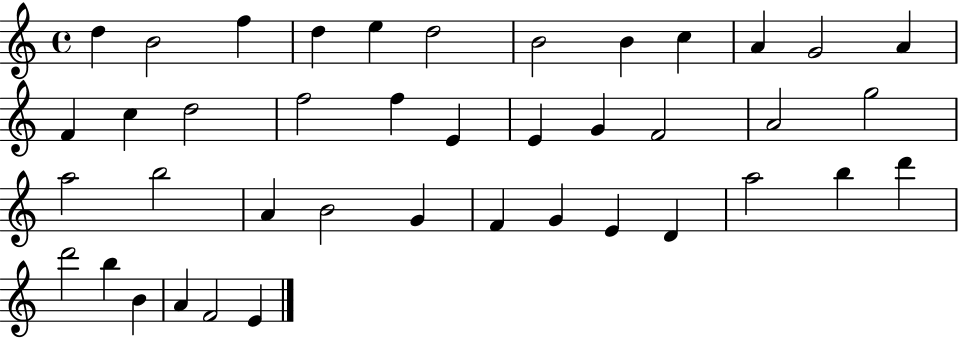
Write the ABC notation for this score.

X:1
T:
M:C
L:1/8
K:C
d2 B4 f2 | d2 e2 d4 | B4 B2 c2 | A2 G4 A2 |
F2 c2 d4 | f4 f2 E2 | E2 G2 F4 | A4 g4 |
a4 b4 | A2 B4 G2 | F2 G2 E2 D2 | a4 b2 d'2 |
d'4 b2 B2 | A2 F4 E2 |]